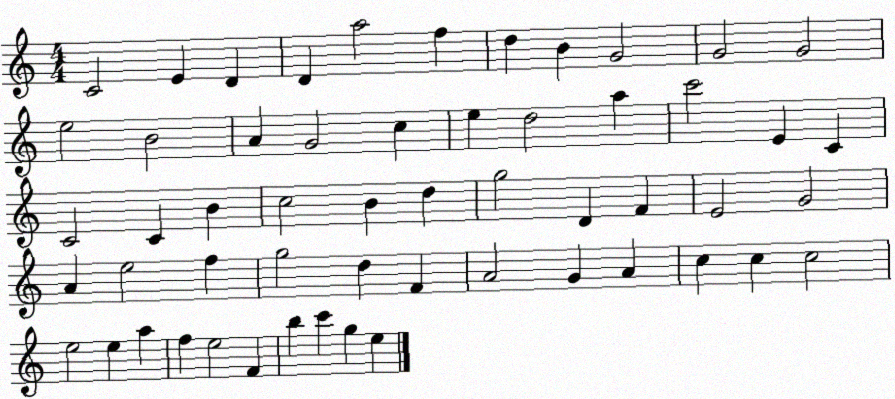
X:1
T:
M:4/4
L:1/8
K:C
C4 E2 D2 | D2 a4 f2 | d2 B2 G4 | G4 G4 |
e4 B4 | A2 G4 c2 | e2 d4 a2 | c'4 E2 C2 |
C4 C2 B2 | c4 B2 d2 | g4 D2 F2 | E4 G4 |
A2 e4 f2 | g4 d2 F2 | A4 G2 A2 | c2 c2 c4 |
e4 e2 a2 | f2 e4 F2 | b2 c'2 g2 e2 |]